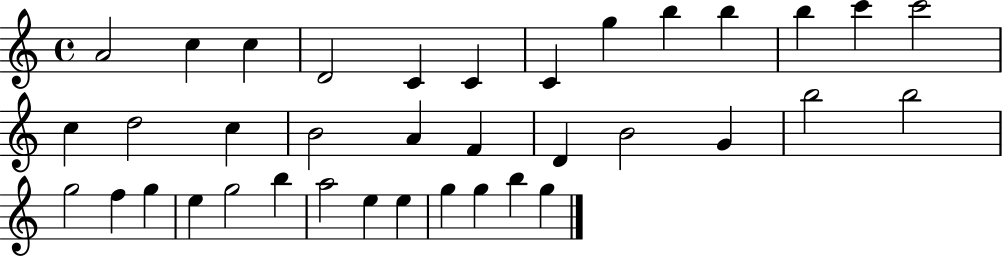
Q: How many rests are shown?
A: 0